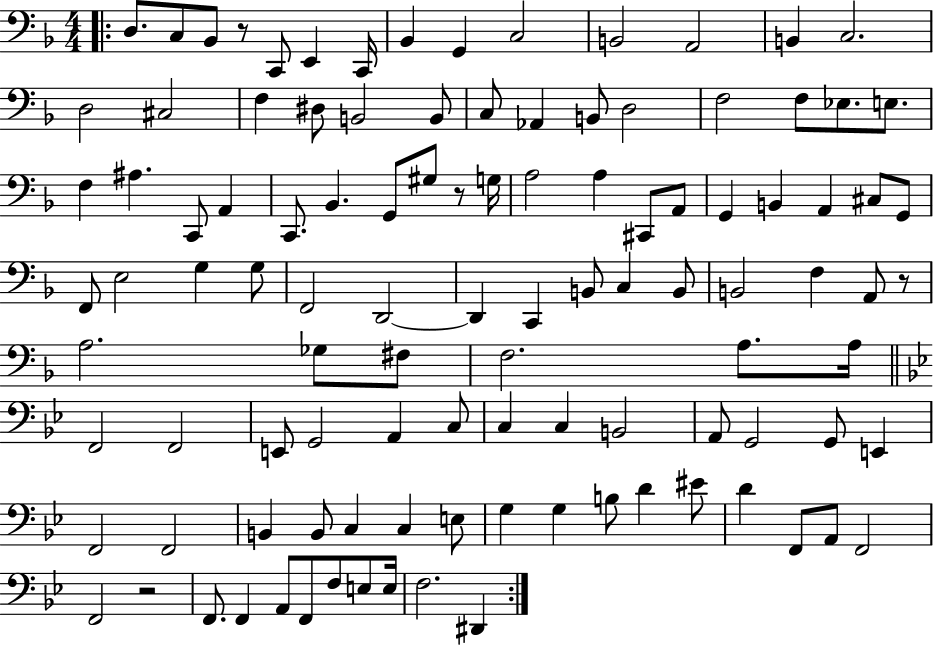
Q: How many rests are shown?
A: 4